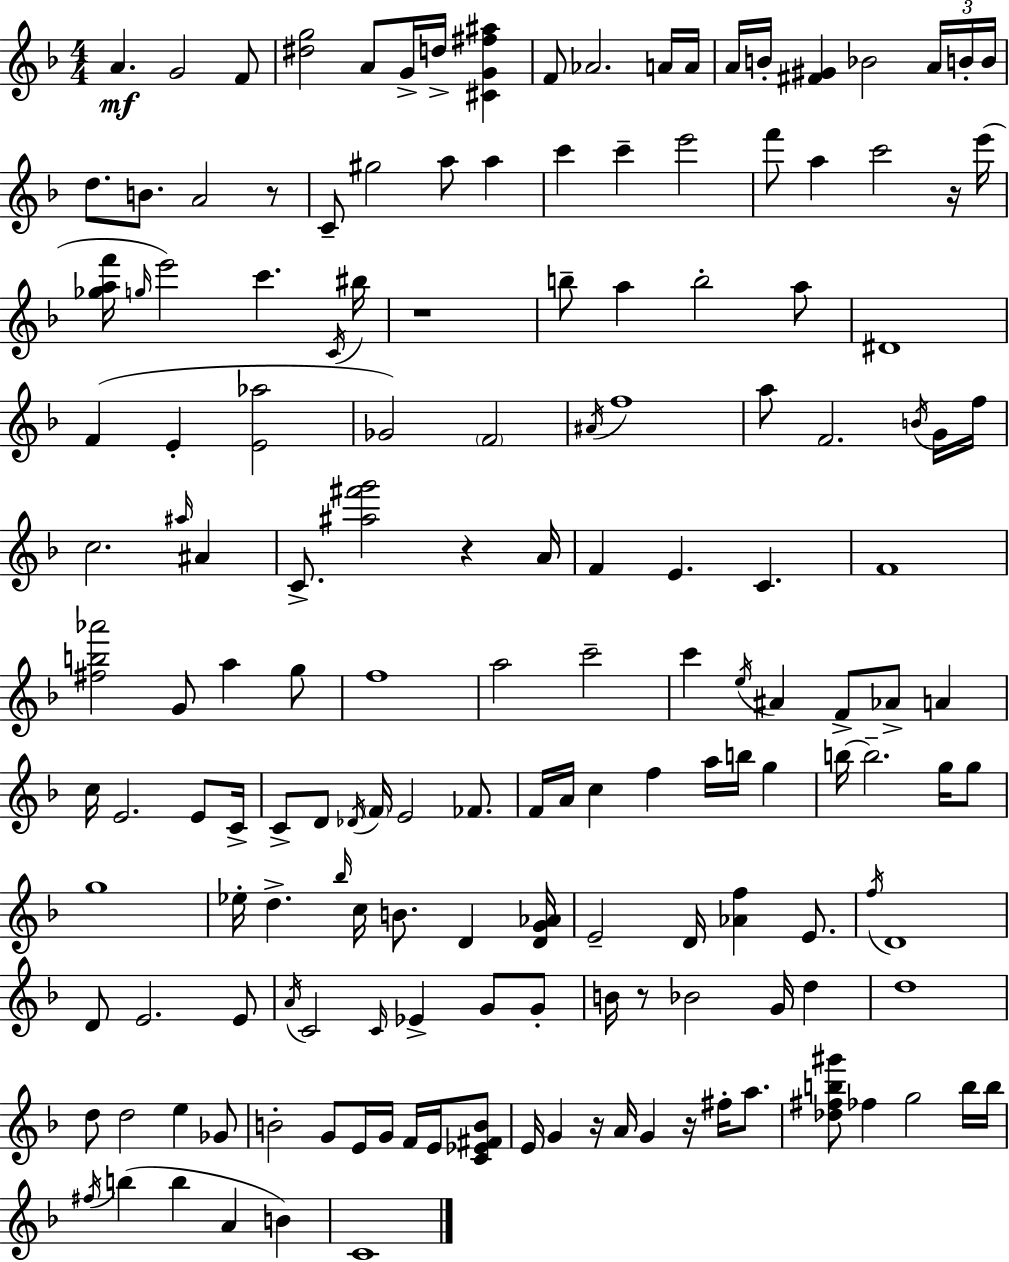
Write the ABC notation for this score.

X:1
T:
M:4/4
L:1/8
K:F
!mf!A3 G4 F | [^dg]4 A !accent!G/2 !accent!=d/2 [^CG^f^a]2 | F _A6 =A/2 =A/2 | A/2 .=B/2 [^F^G]2 _B4 (3A/2 .=B/2 =B/2 |
d3/2 =B3/2 A4 z | !tenuto!C ^g4 a a2 | c'2 !tenuto!c'2 e'4 | f' a2 c'4 z/2 (e'/2 |
[_gaf']/2 {=g/2} e'4) c'3 {/C/2} ^b/2 | z8 | !tenuto!=b a2 .=b4 a | ^D8 |
(F2 .E2 [E_a]4 | _G4) F4 | {/^A/2} f8 | a F6 {/=B/2} G/2 f/2 |
c6 {^a/2} ^A2 | !accent!C3/2 [^a^f'g']4 z2 =A/2 | F2 E3 C3 | F8 |
[^f=b_a']4 G =a2 g | f8 | a4 !tenuto!c'4 | c'2 {/e/2} ^A2 !accent!F !accent!_A =A2 |
c/2 E6 E !accent!C/2 | !accent!C D {/_D/2} F/2 E4 _F3/2 | F/2 A/2 c2 f2 a/2 =b/2 g2 | =b/2- !tenuto!=b6 g/2 g |
g8 | ._e/2 !accent!d3 {b/2} c/2 =B3/2 D2 [DG_A]/2 | !tenuto!E4 D/2 [_Af]2 E3/2 | {/f/2} D8 |
D E6 E | {/A/2} C4 {C/2} !accent!_E2 G .G | =B/2 z _B4 G/2 d2 | d8 |
d d4 e2 _G | .=B4 G E/2 G/2 F/2 E/2 [C_E^F=B] | E/2 G2 z/2 A/2 G2 z/2 .^f/2 a3/2 | [_d^f=b^g'] _f2 =g4 =b/2 =b/2 |
{/^f/2} (=b2 =b2 A2 =B2) | C8 |]